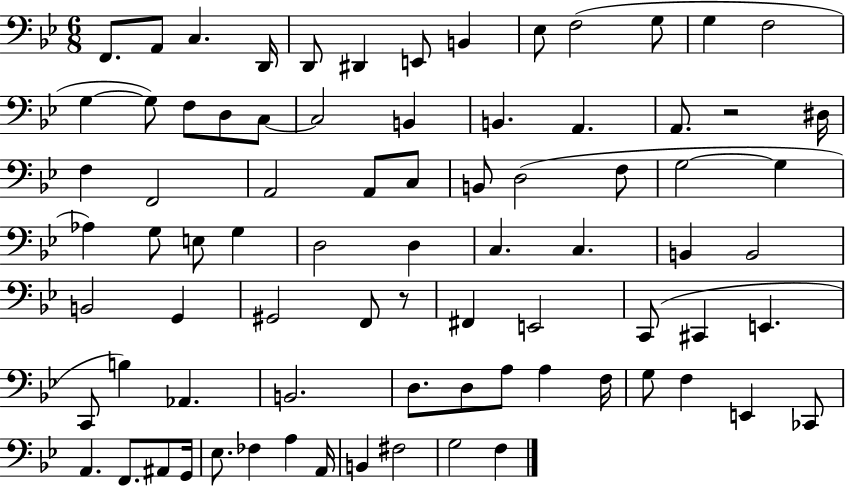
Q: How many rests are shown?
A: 2